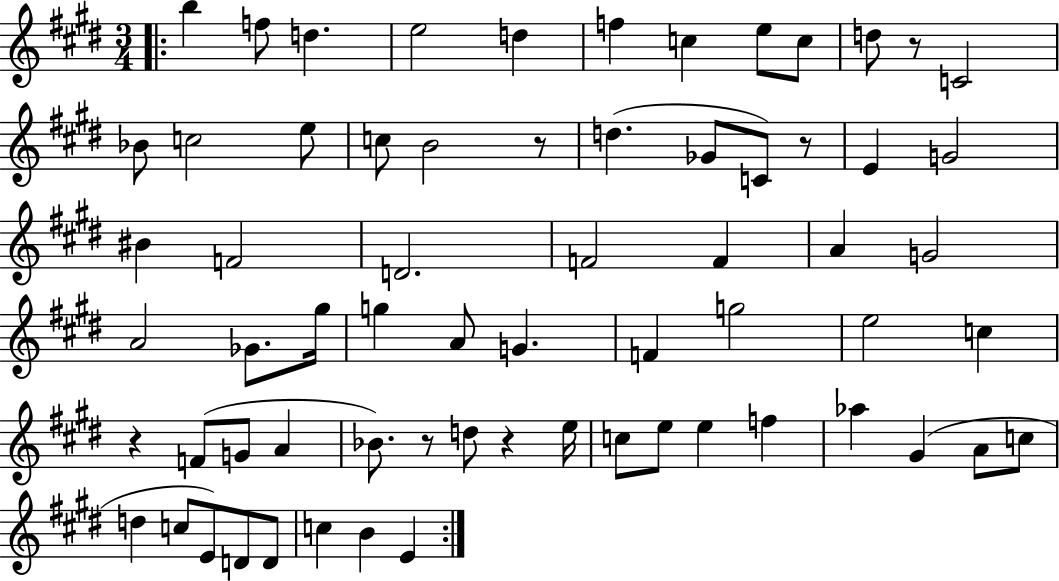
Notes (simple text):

B5/q F5/e D5/q. E5/h D5/q F5/q C5/q E5/e C5/e D5/e R/e C4/h Bb4/e C5/h E5/e C5/e B4/h R/e D5/q. Gb4/e C4/e R/e E4/q G4/h B#4/q F4/h D4/h. F4/h F4/q A4/q G4/h A4/h Gb4/e. G#5/s G5/q A4/e G4/q. F4/q G5/h E5/h C5/q R/q F4/e G4/e A4/q Bb4/e. R/e D5/e R/q E5/s C5/e E5/e E5/q F5/q Ab5/q G#4/q A4/e C5/e D5/q C5/e E4/e D4/e D4/e C5/q B4/q E4/q